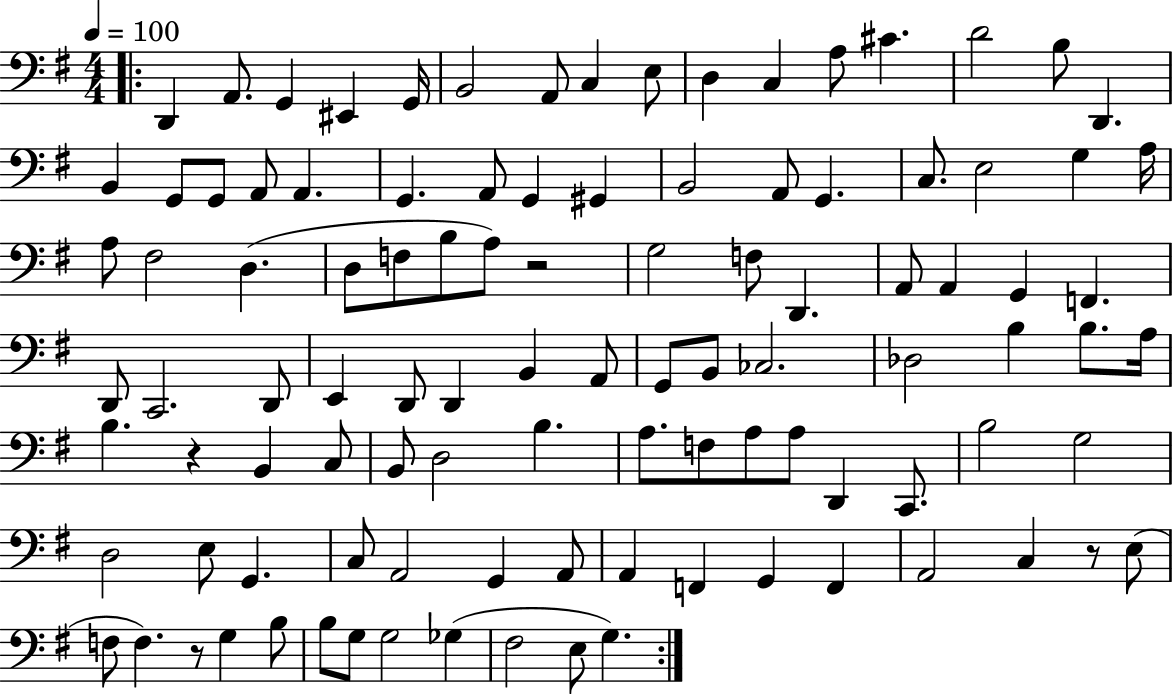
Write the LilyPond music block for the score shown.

{
  \clef bass
  \numericTimeSignature
  \time 4/4
  \key g \major
  \tempo 4 = 100
  \repeat volta 2 { \bar ".|:" d,4 a,8. g,4 eis,4 g,16 | b,2 a,8 c4 e8 | d4 c4 a8 cis'4. | d'2 b8 d,4. | \break b,4 g,8 g,8 a,8 a,4. | g,4. a,8 g,4 gis,4 | b,2 a,8 g,4. | c8. e2 g4 a16 | \break a8 fis2 d4.( | d8 f8 b8 a8) r2 | g2 f8 d,4. | a,8 a,4 g,4 f,4. | \break d,8 c,2. d,8 | e,4 d,8 d,4 b,4 a,8 | g,8 b,8 ces2. | des2 b4 b8. a16 | \break b4. r4 b,4 c8 | b,8 d2 b4. | a8. f8 a8 a8 d,4 c,8. | b2 g2 | \break d2 e8 g,4. | c8 a,2 g,4 a,8 | a,4 f,4 g,4 f,4 | a,2 c4 r8 e8( | \break f8 f4.) r8 g4 b8 | b8 g8 g2 ges4( | fis2 e8 g4.) | }
}